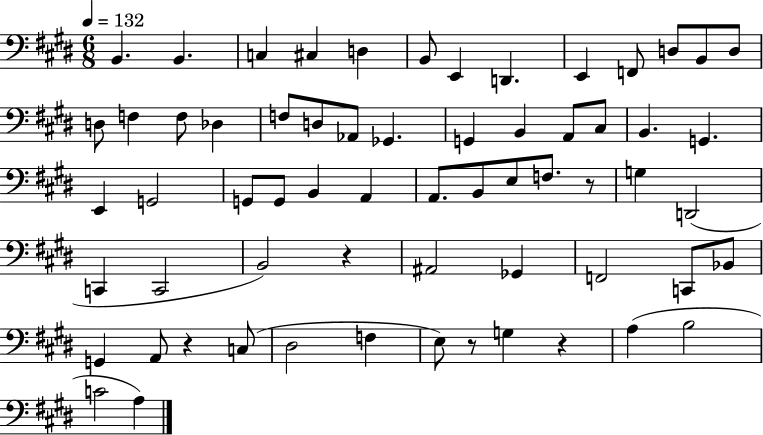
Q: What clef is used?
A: bass